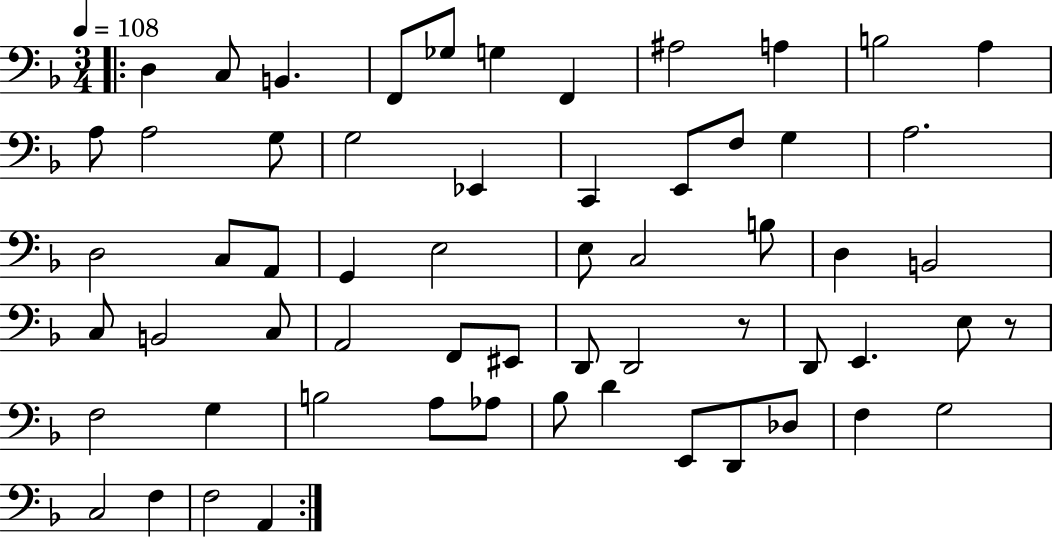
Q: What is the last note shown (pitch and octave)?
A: A2